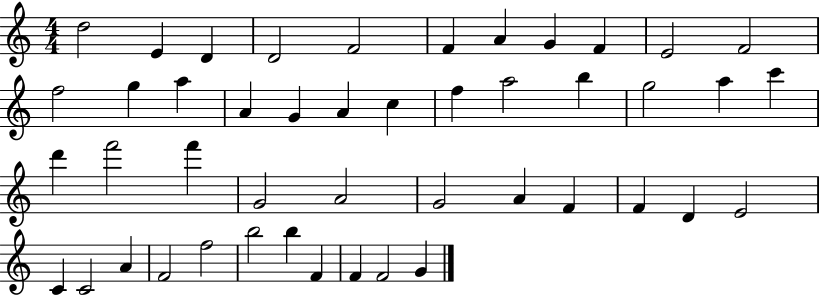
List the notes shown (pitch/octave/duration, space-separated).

D5/h E4/q D4/q D4/h F4/h F4/q A4/q G4/q F4/q E4/h F4/h F5/h G5/q A5/q A4/q G4/q A4/q C5/q F5/q A5/h B5/q G5/h A5/q C6/q D6/q F6/h F6/q G4/h A4/h G4/h A4/q F4/q F4/q D4/q E4/h C4/q C4/h A4/q F4/h F5/h B5/h B5/q F4/q F4/q F4/h G4/q